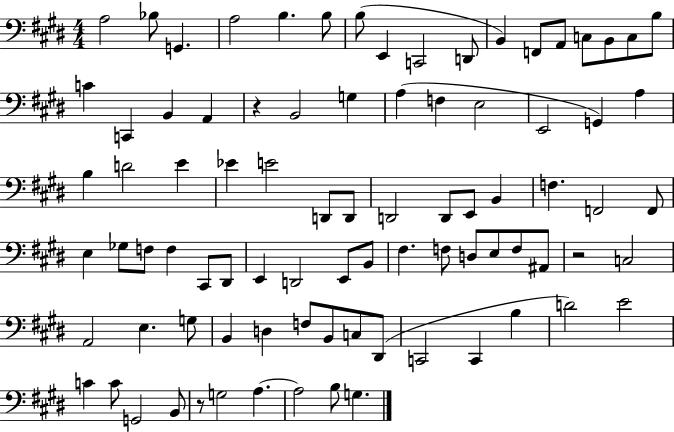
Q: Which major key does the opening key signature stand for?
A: E major